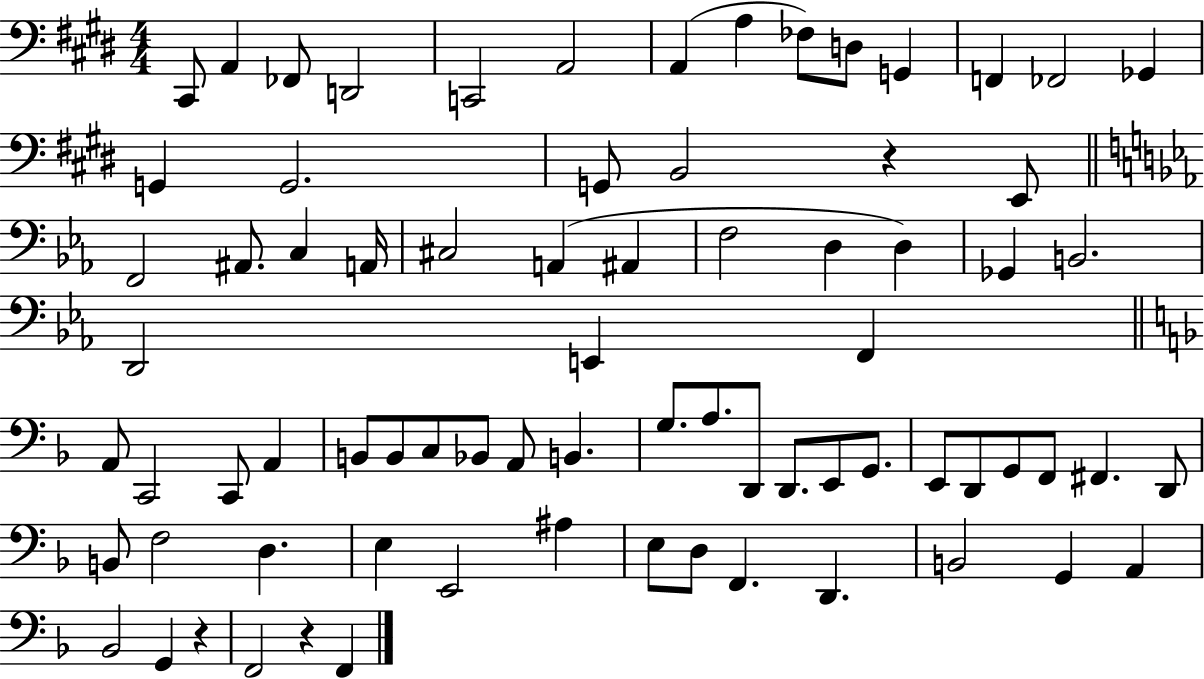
C#2/e A2/q Fb2/e D2/h C2/h A2/h A2/q A3/q Fb3/e D3/e G2/q F2/q Fb2/h Gb2/q G2/q G2/h. G2/e B2/h R/q E2/e F2/h A#2/e. C3/q A2/s C#3/h A2/q A#2/q F3/h D3/q D3/q Gb2/q B2/h. D2/h E2/q F2/q A2/e C2/h C2/e A2/q B2/e B2/e C3/e Bb2/e A2/e B2/q. G3/e. A3/e. D2/e D2/e. E2/e G2/e. E2/e D2/e G2/e F2/e F#2/q. D2/e B2/e F3/h D3/q. E3/q E2/h A#3/q E3/e D3/e F2/q. D2/q. B2/h G2/q A2/q Bb2/h G2/q R/q F2/h R/q F2/q